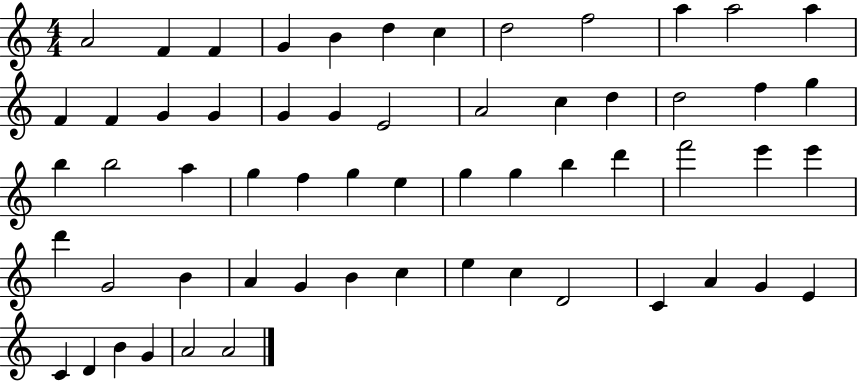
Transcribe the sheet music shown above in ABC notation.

X:1
T:
M:4/4
L:1/8
K:C
A4 F2 F2 | G2 B2 d2 c2 | d4 f4 | a2 a4 a2 |
F2 F2 G2 G2 | G2 G2 E4 | A4 c2 d2 | d4 f2 g2 |
b2 b4 a2 | g2 f2 g2 e2 | g2 g2 b2 d'2 | f'4 e'2 e'2 |
d'2 G4 B2 | A2 G2 B2 c2 | e2 c2 D4 | C2 A2 G2 E2 |
C2 D2 B2 G2 | A4 A4 |]